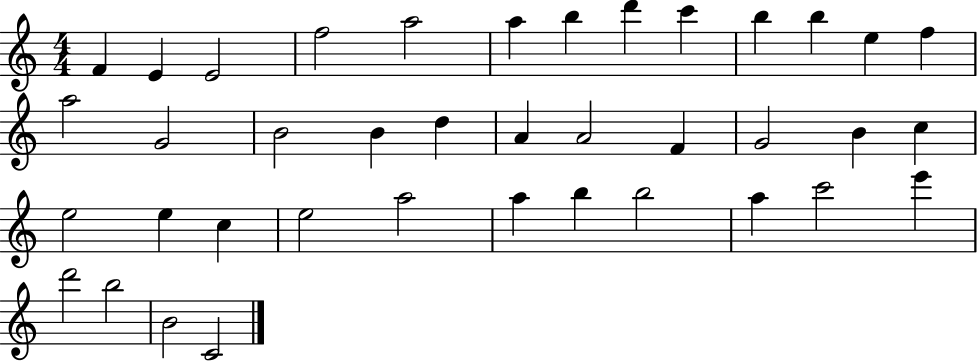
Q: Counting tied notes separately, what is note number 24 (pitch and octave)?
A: C5